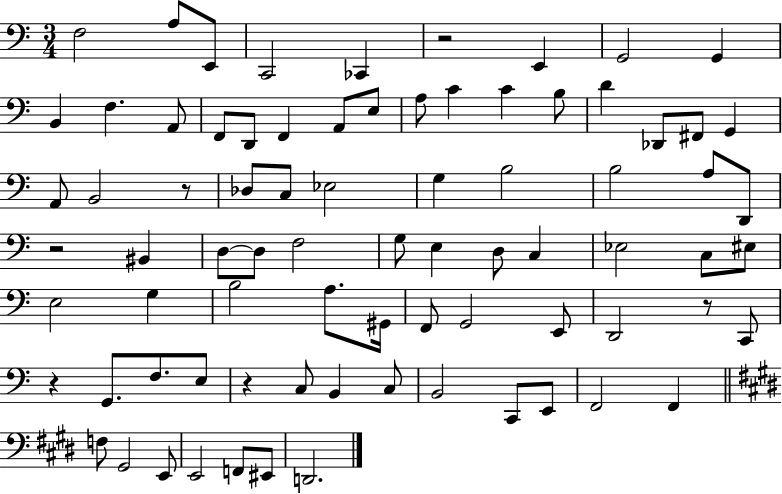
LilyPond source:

{
  \clef bass
  \numericTimeSignature
  \time 3/4
  \key c \major
  f2 a8 e,8 | c,2 ces,4 | r2 e,4 | g,2 g,4 | \break b,4 f4. a,8 | f,8 d,8 f,4 a,8 e8 | a8 c'4 c'4 b8 | d'4 des,8 fis,8 g,4 | \break a,8 b,2 r8 | des8 c8 ees2 | g4 b2 | b2 a8 d,8 | \break r2 bis,4 | d8~ d8 f2 | g8 e4 d8 c4 | ees2 c8 eis8 | \break e2 g4 | b2 a8. gis,16 | f,8 g,2 e,8 | d,2 r8 c,8 | \break r4 g,8. f8. e8 | r4 c8 b,4 c8 | b,2 c,8 e,8 | f,2 f,4 | \break \bar "||" \break \key e \major f8 gis,2 e,8 | e,2 f,8 eis,8 | d,2. | \bar "|."
}